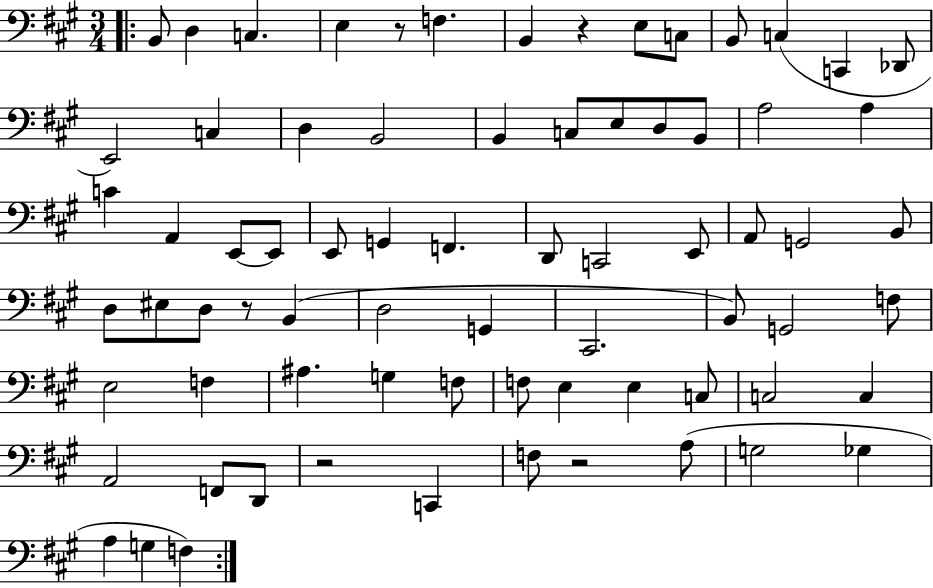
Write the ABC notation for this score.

X:1
T:
M:3/4
L:1/8
K:A clef=bass
|: B,, D,2 =C,3 | E,2 z =F,3 | B,,2 z2 E, =C, | B,, (=C,2 =C,,2 _D,, |
E,,4) =C,2 | D,2 B,,4 | B,,2 =C, E, D, B,, | A,4 A,2 |
=C2 A,,2 E,,- E,, | E,, =G,,2 =F,,3 | D,, =C,,4 E,, | A,, =G,,4 B,, |
D, ^E, D, z (B,,2 | D,4 =G,,2 | C,,6 | B,,) =G,,4 =F, |
E,4 =F,2 | ^A,3 =G,2 =F, | =F, E,2 E,2 =C, | =C,4 =C,2 |
A,,4 =F,, D,, | z4 =C,,2 | =F, z4 (A, | =G,4 _G,2 |
A,2 =G,2 =F,2) :|